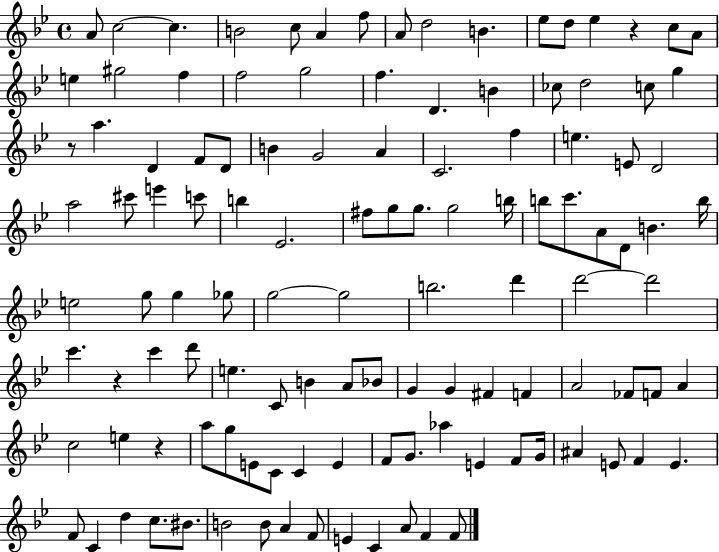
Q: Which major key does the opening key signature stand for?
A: Bb major